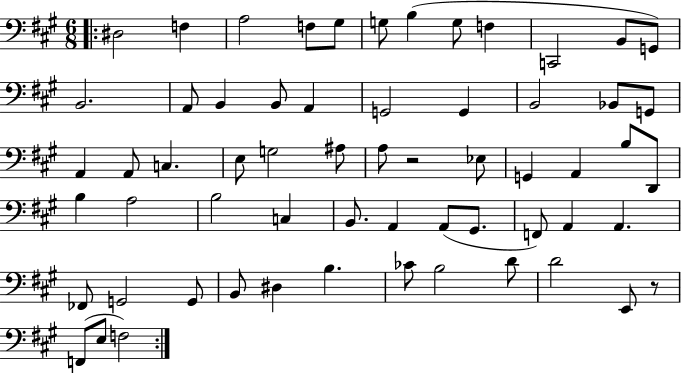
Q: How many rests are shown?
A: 2